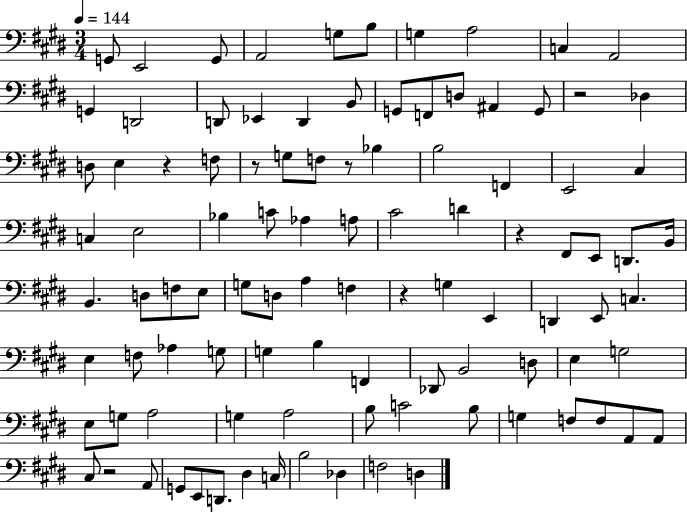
{
  \clef bass
  \numericTimeSignature
  \time 3/4
  \key e \major
  \tempo 4 = 144
  g,8 e,2 g,8 | a,2 g8 b8 | g4 a2 | c4 a,2 | \break g,4 d,2 | d,8 ees,4 d,4 b,8 | g,8 f,8 d8 ais,4 g,8 | r2 des4 | \break d8 e4 r4 f8 | r8 g8 f8 r8 bes4 | b2 f,4 | e,2 cis4 | \break c4 e2 | bes4 c'8 aes4 a8 | cis'2 d'4 | r4 fis,8 e,8 d,8. b,16 | \break b,4. d8 f8 e8 | g8 d8 a4 f4 | r4 g4 e,4 | d,4 e,8 c4. | \break e4 f8 aes4 g8 | g4 b4 f,4 | des,8 b,2 d8 | e4 g2 | \break e8 g8 a2 | g4 a2 | b8 c'2 b8 | g4 f8 f8 a,8 a,8 | \break cis8 r2 a,8 | g,8 e,8 d,8. dis4 c16 | b2 des4 | f2 d4 | \break \bar "|."
}